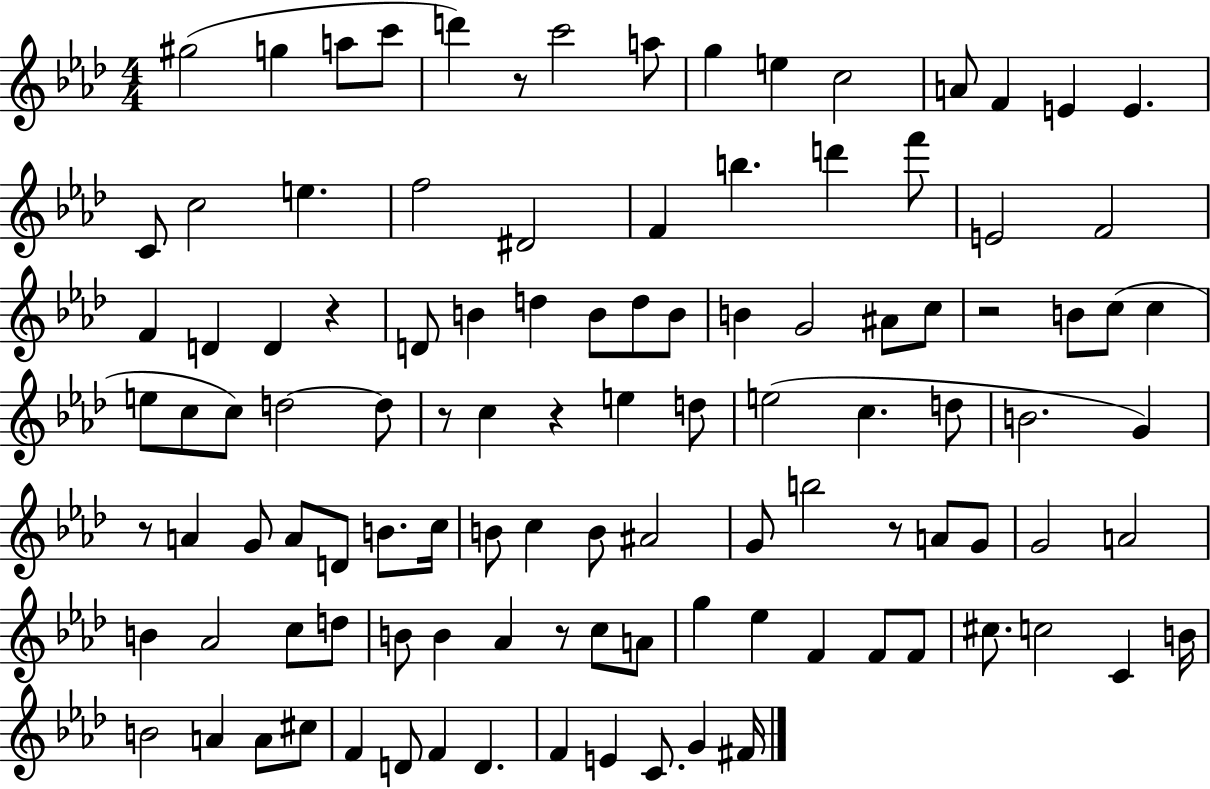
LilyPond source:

{
  \clef treble
  \numericTimeSignature
  \time 4/4
  \key aes \major
  gis''2( g''4 a''8 c'''8 | d'''4) r8 c'''2 a''8 | g''4 e''4 c''2 | a'8 f'4 e'4 e'4. | \break c'8 c''2 e''4. | f''2 dis'2 | f'4 b''4. d'''4 f'''8 | e'2 f'2 | \break f'4 d'4 d'4 r4 | d'8 b'4 d''4 b'8 d''8 b'8 | b'4 g'2 ais'8 c''8 | r2 b'8 c''8( c''4 | \break e''8 c''8 c''8) d''2~ d''8 | r8 c''4 r4 e''4 d''8 | e''2( c''4. d''8 | b'2. g'4) | \break r8 a'4 g'8 a'8 d'8 b'8. c''16 | b'8 c''4 b'8 ais'2 | g'8 b''2 r8 a'8 g'8 | g'2 a'2 | \break b'4 aes'2 c''8 d''8 | b'8 b'4 aes'4 r8 c''8 a'8 | g''4 ees''4 f'4 f'8 f'8 | cis''8. c''2 c'4 b'16 | \break b'2 a'4 a'8 cis''8 | f'4 d'8 f'4 d'4. | f'4 e'4 c'8. g'4 fis'16 | \bar "|."
}